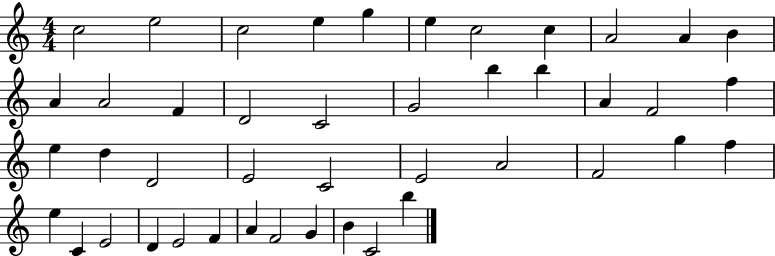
C5/h E5/h C5/h E5/q G5/q E5/q C5/h C5/q A4/h A4/q B4/q A4/q A4/h F4/q D4/h C4/h G4/h B5/q B5/q A4/q F4/h F5/q E5/q D5/q D4/h E4/h C4/h E4/h A4/h F4/h G5/q F5/q E5/q C4/q E4/h D4/q E4/h F4/q A4/q F4/h G4/q B4/q C4/h B5/q